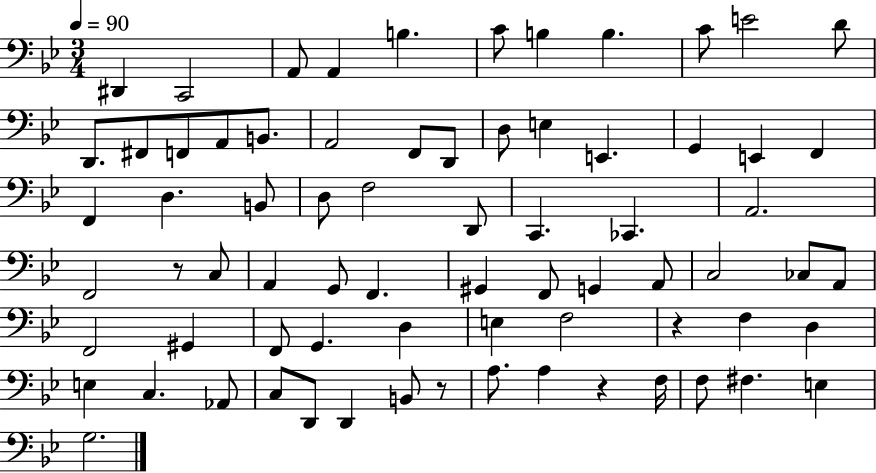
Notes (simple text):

D#2/q C2/h A2/e A2/q B3/q. C4/e B3/q B3/q. C4/e E4/h D4/e D2/e. F#2/e F2/e A2/e B2/e. A2/h F2/e D2/e D3/e E3/q E2/q. G2/q E2/q F2/q F2/q D3/q. B2/e D3/e F3/h D2/e C2/q. Cb2/q. A2/h. F2/h R/e C3/e A2/q G2/e F2/q. G#2/q F2/e G2/q A2/e C3/h Cb3/e A2/e F2/h G#2/q F2/e G2/q. D3/q E3/q F3/h R/q F3/q D3/q E3/q C3/q. Ab2/e C3/e D2/e D2/q B2/e R/e A3/e. A3/q R/q F3/s F3/e F#3/q. E3/q G3/h.